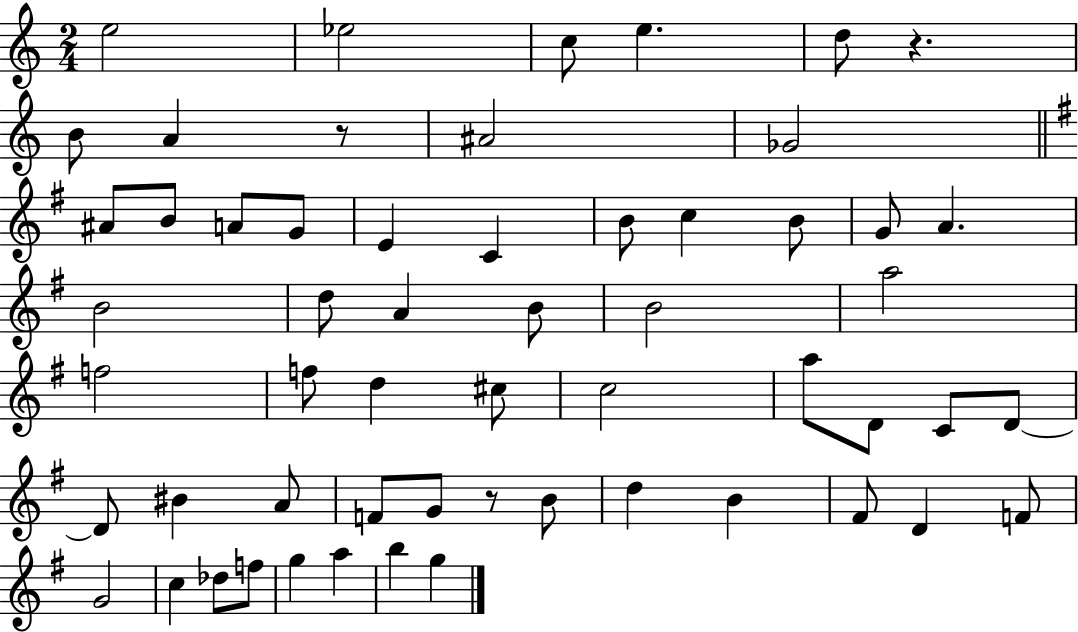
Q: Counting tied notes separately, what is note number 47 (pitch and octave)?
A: G4